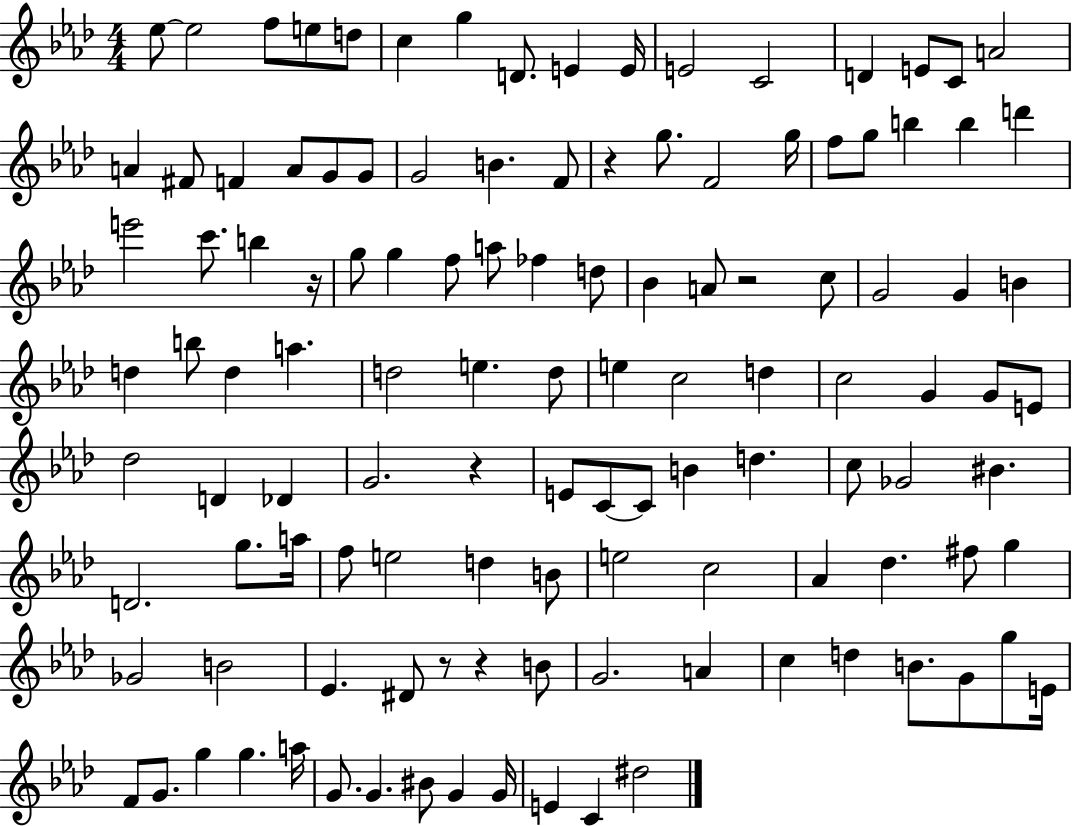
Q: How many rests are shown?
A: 6